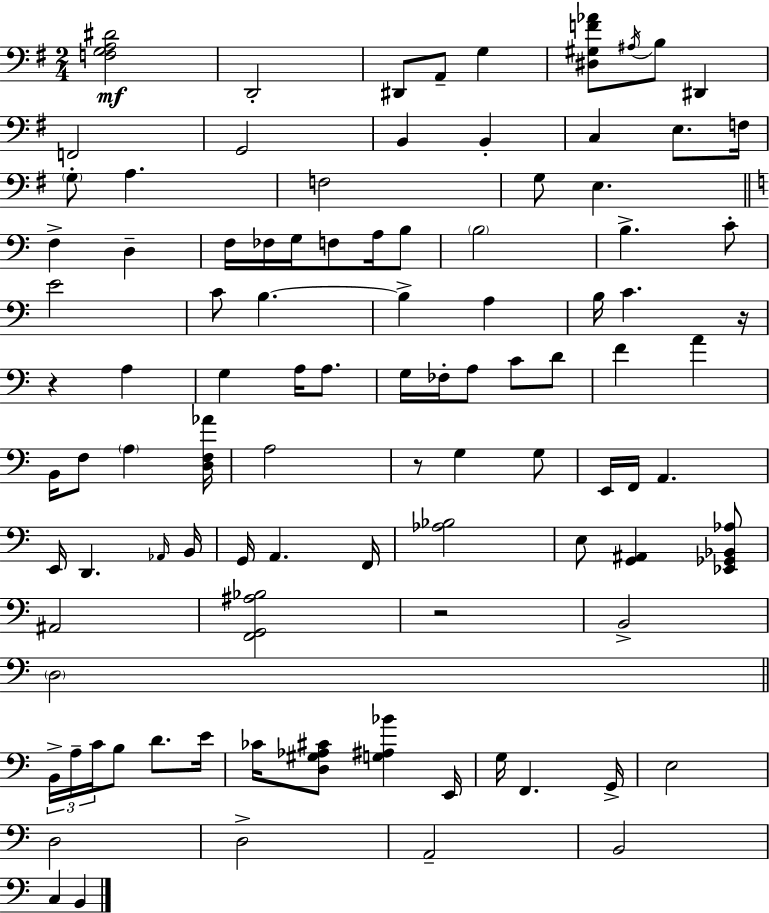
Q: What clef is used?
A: bass